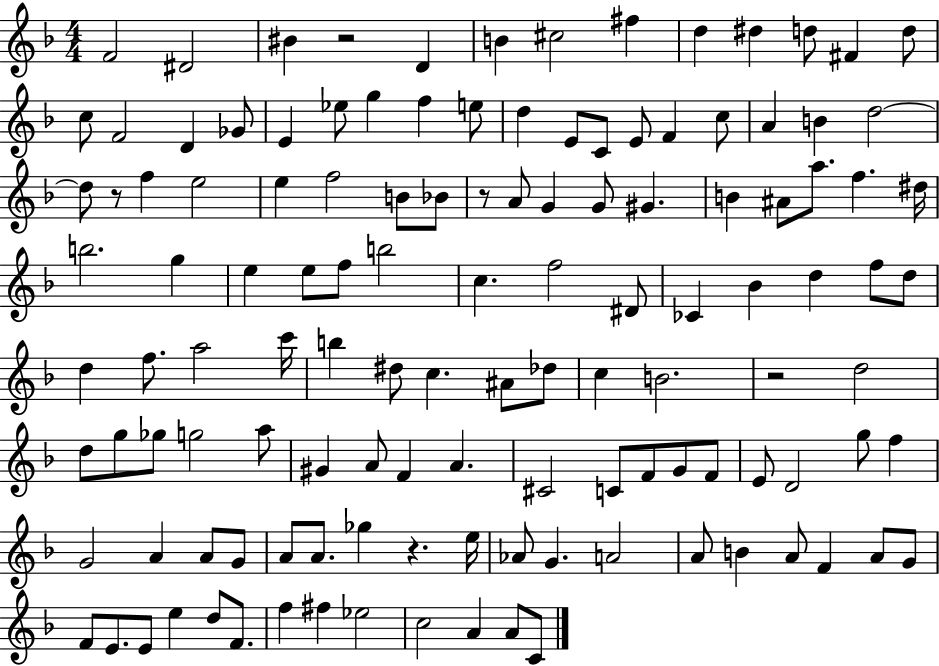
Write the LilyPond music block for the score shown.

{
  \clef treble
  \numericTimeSignature
  \time 4/4
  \key f \major
  f'2 dis'2 | bis'4 r2 d'4 | b'4 cis''2 fis''4 | d''4 dis''4 d''8 fis'4 d''8 | \break c''8 f'2 d'4 ges'8 | e'4 ees''8 g''4 f''4 e''8 | d''4 e'8 c'8 e'8 f'4 c''8 | a'4 b'4 d''2~ | \break d''8 r8 f''4 e''2 | e''4 f''2 b'8 bes'8 | r8 a'8 g'4 g'8 gis'4. | b'4 ais'8 a''8. f''4. dis''16 | \break b''2. g''4 | e''4 e''8 f''8 b''2 | c''4. f''2 dis'8 | ces'4 bes'4 d''4 f''8 d''8 | \break d''4 f''8. a''2 c'''16 | b''4 dis''8 c''4. ais'8 des''8 | c''4 b'2. | r2 d''2 | \break d''8 g''8 ges''8 g''2 a''8 | gis'4 a'8 f'4 a'4. | cis'2 c'8 f'8 g'8 f'8 | e'8 d'2 g''8 f''4 | \break g'2 a'4 a'8 g'8 | a'8 a'8. ges''4 r4. e''16 | aes'8 g'4. a'2 | a'8 b'4 a'8 f'4 a'8 g'8 | \break f'8 e'8. e'8 e''4 d''8 f'8. | f''4 fis''4 ees''2 | c''2 a'4 a'8 c'8 | \bar "|."
}